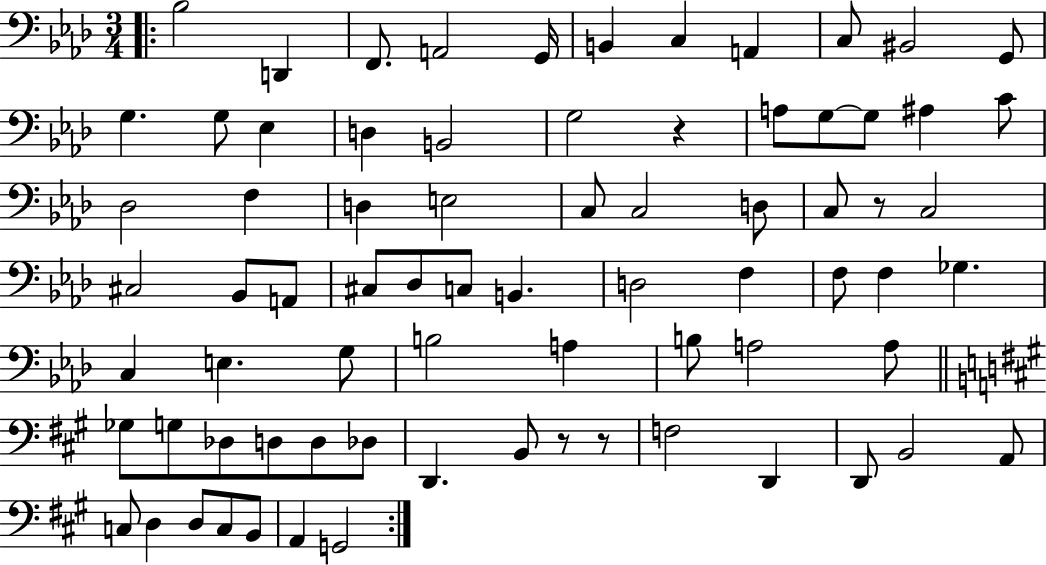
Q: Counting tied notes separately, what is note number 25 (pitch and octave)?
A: D3